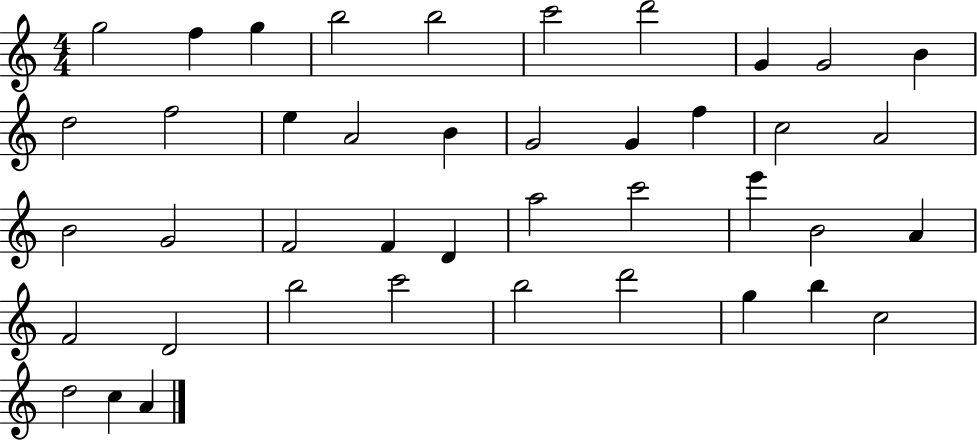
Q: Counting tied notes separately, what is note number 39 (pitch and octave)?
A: C5